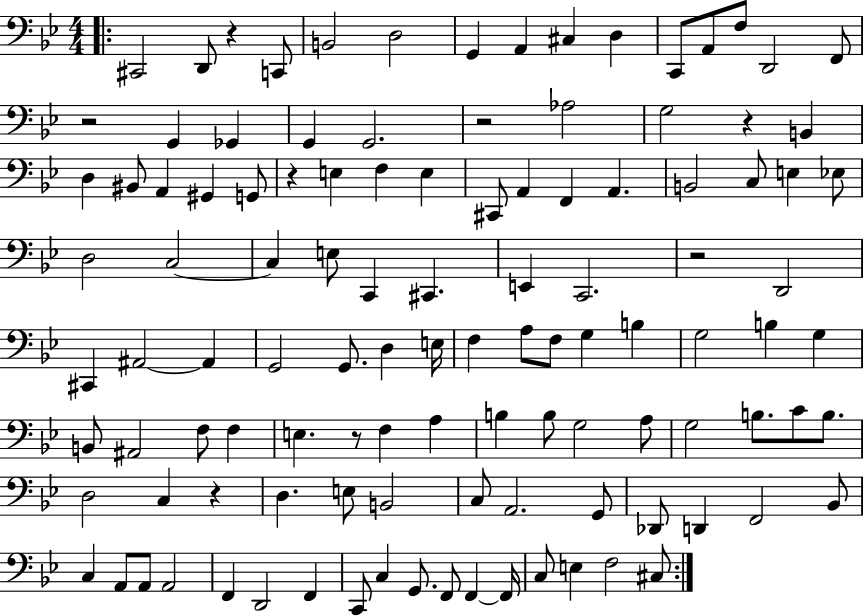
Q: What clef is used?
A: bass